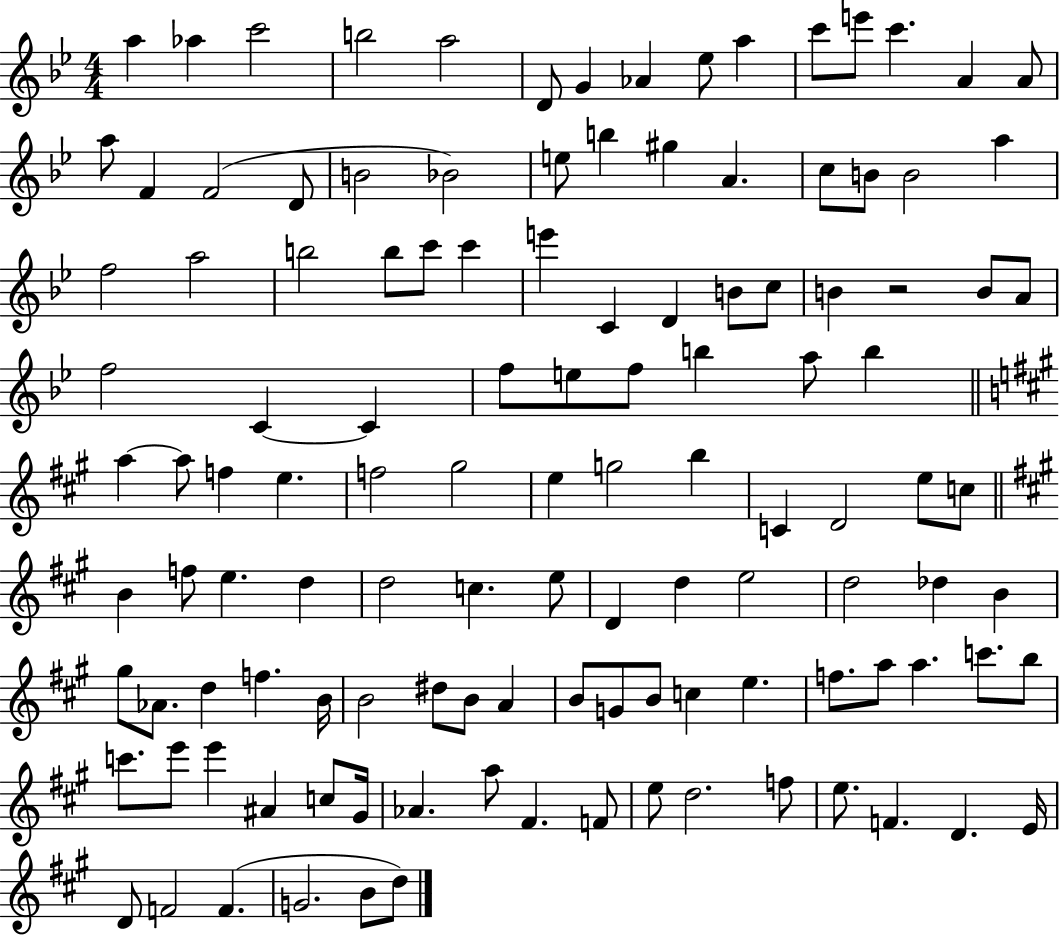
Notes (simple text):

A5/q Ab5/q C6/h B5/h A5/h D4/e G4/q Ab4/q Eb5/e A5/q C6/e E6/e C6/q. A4/q A4/e A5/e F4/q F4/h D4/e B4/h Bb4/h E5/e B5/q G#5/q A4/q. C5/e B4/e B4/h A5/q F5/h A5/h B5/h B5/e C6/e C6/q E6/q C4/q D4/q B4/e C5/e B4/q R/h B4/e A4/e F5/h C4/q C4/q F5/e E5/e F5/e B5/q A5/e B5/q A5/q A5/e F5/q E5/q. F5/h G#5/h E5/q G5/h B5/q C4/q D4/h E5/e C5/e B4/q F5/e E5/q. D5/q D5/h C5/q. E5/e D4/q D5/q E5/h D5/h Db5/q B4/q G#5/e Ab4/e. D5/q F5/q. B4/s B4/h D#5/e B4/e A4/q B4/e G4/e B4/e C5/q E5/q. F5/e. A5/e A5/q. C6/e. B5/e C6/e. E6/e E6/q A#4/q C5/e G#4/s Ab4/q. A5/e F#4/q. F4/e E5/e D5/h. F5/e E5/e. F4/q. D4/q. E4/s D4/e F4/h F4/q. G4/h. B4/e D5/e